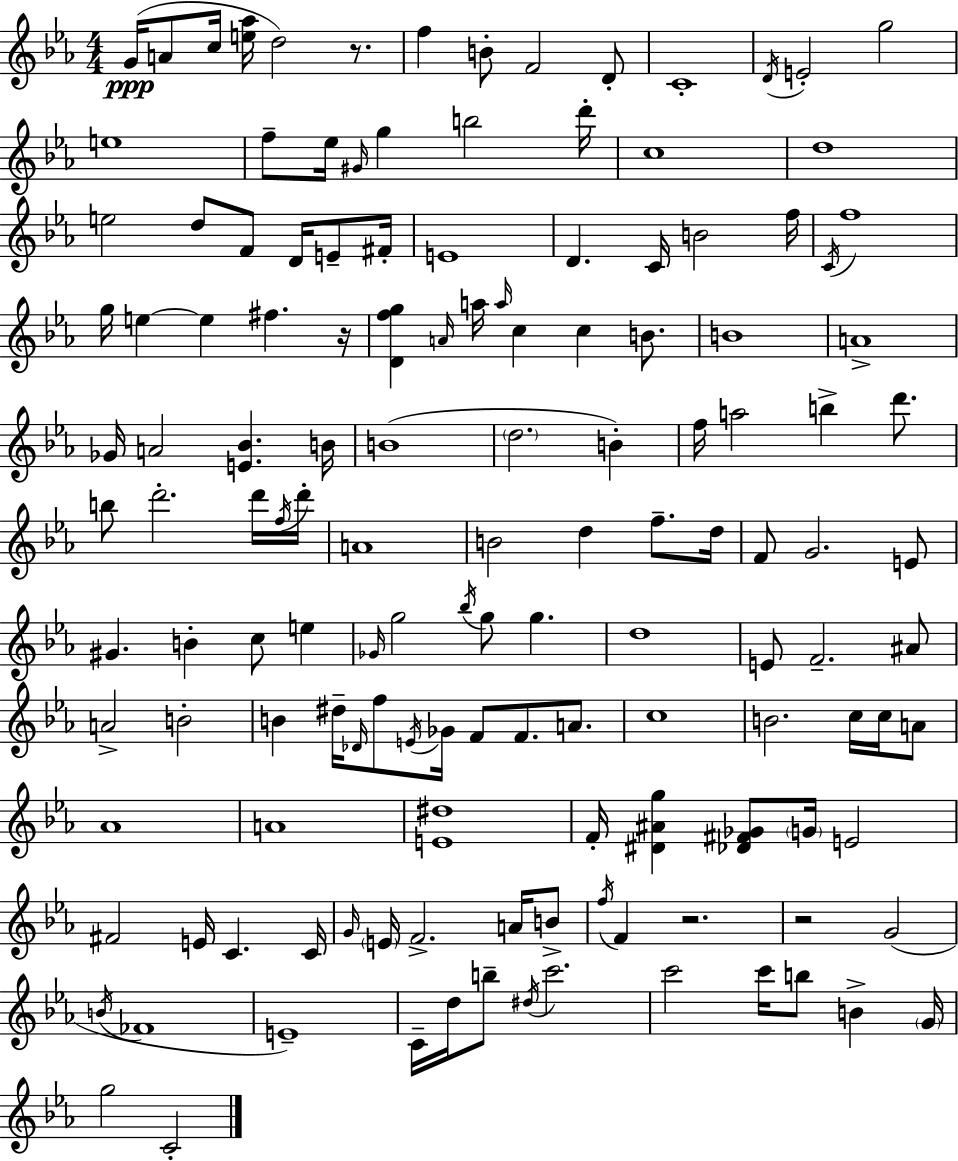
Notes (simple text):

G4/s A4/e C5/s [E5,Ab5]/s D5/h R/e. F5/q B4/e F4/h D4/e C4/w {D4/s} E4/h G5/h E5/w F5/e Eb5/s {G#4/s} G5/q B5/h D6/s C5/w D5/w E5/h D5/e F4/e D4/s E4/e F#4/s E4/w D4/q. C4/s B4/h F5/s {C4/s} F5/w G5/s E5/q E5/q F#5/q. R/s [D4,F5,G5]/q {A4/s} A5/s {A5/s} C5/q C5/q B4/e. B4/w A4/w Gb4/s A4/h [E4,Bb4]/q. B4/s B4/w D5/h. B4/q F5/s A5/h B5/q D6/e. B5/e D6/h. D6/s {F5/s} D6/s A4/w B4/h D5/q F5/e. D5/s F4/e G4/h. E4/e G#4/q. B4/q C5/e E5/q {Gb4/s} G5/h {Bb5/s} G5/e G5/q. D5/w E4/e F4/h. A#4/e A4/h B4/h B4/q D#5/s {Db4/s} F5/e {E4/s} Gb4/s F4/e F4/e. A4/e. C5/w B4/h. C5/s C5/s A4/e Ab4/w A4/w [E4,D#5]/w F4/s [D#4,A#4,G5]/q [Db4,F#4,Gb4]/e G4/s E4/h F#4/h E4/s C4/q. C4/s {G4/s} E4/s F4/h. A4/s B4/e {F5/s} F4/q R/h. R/h G4/h {B4/s} Fb4/w E4/w C4/s D5/s B5/e {D#5/s} C6/h. C6/h C6/s B5/e B4/q G4/s G5/h C4/h